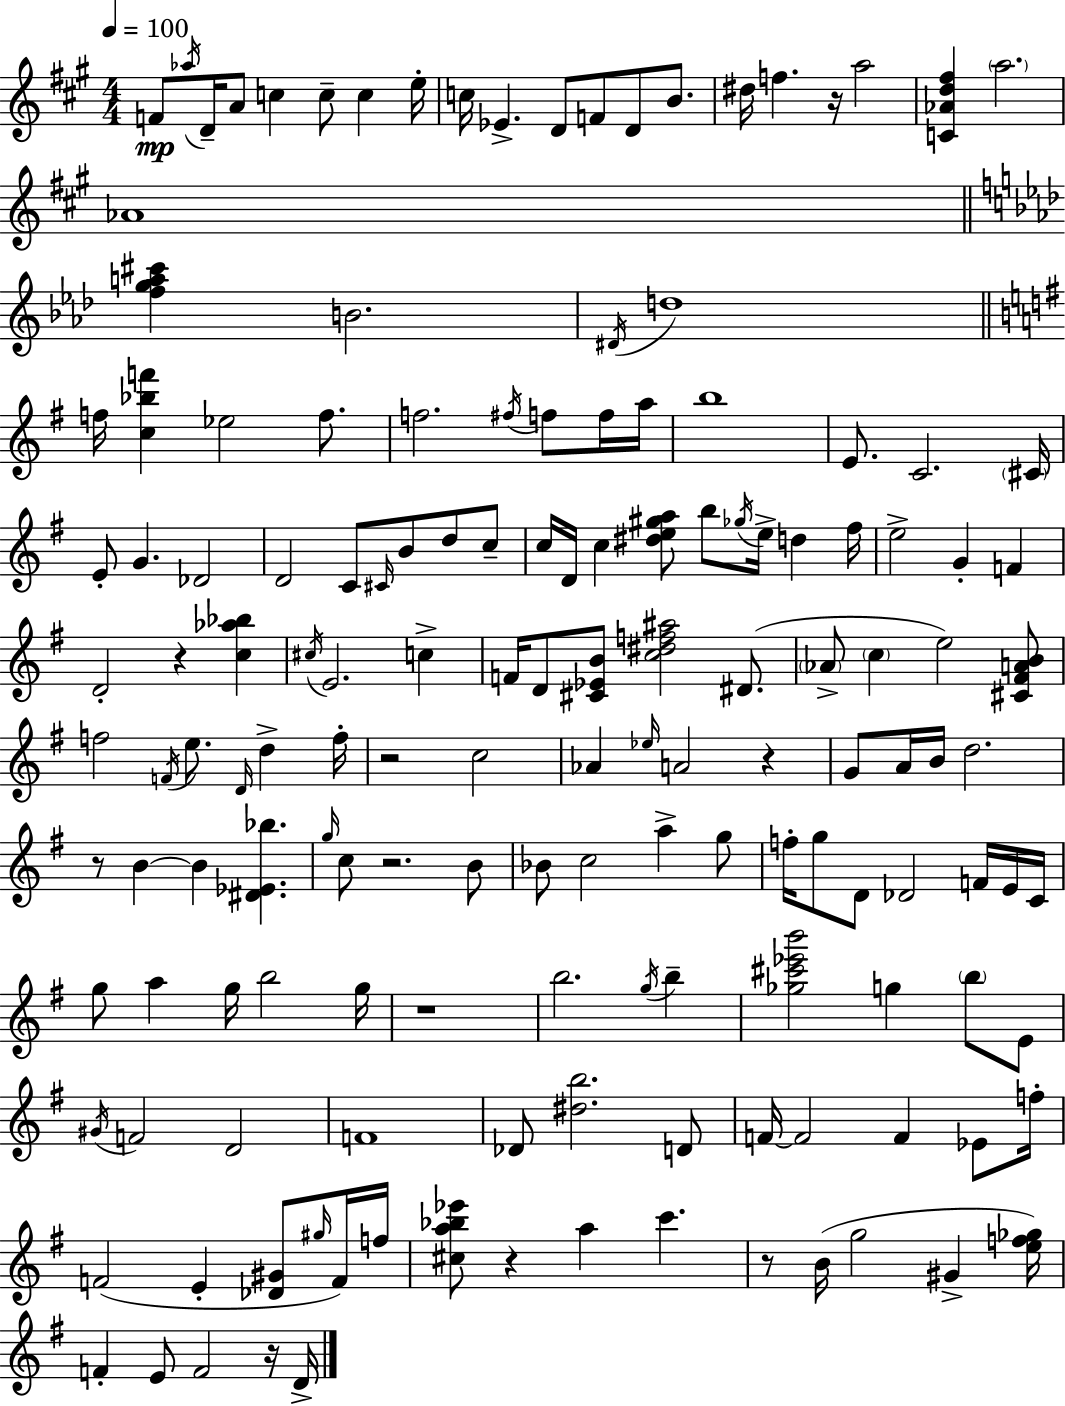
{
  \clef treble
  \numericTimeSignature
  \time 4/4
  \key a \major
  \tempo 4 = 100
  f'8\mp \acciaccatura { aes''16 } d'16-- a'8 c''4 c''8-- c''4 e''16-. | c''16 ees'4.-> d'8 f'8 d'8 b'8. | dis''16 f''4. r16 a''2 | <c' aes' d'' fis''>4 \parenthesize a''2. | \break aes'1 | \bar "||" \break \key aes \major <f'' g'' a'' cis'''>4 b'2. | \acciaccatura { dis'16 } d''1 | \bar "||" \break \key g \major f''16 <c'' bes'' f'''>4 ees''2 f''8. | f''2. \acciaccatura { fis''16 } f''8 f''16 a''16 | b''1 | e'8. c'2. \parenthesize cis'16 | \break e'8-. g'4. des'2 | d'2 c'8 \grace { cis'16 } b'8 d''8 c''8-- | c''16 d'16 c''4 <dis'' e'' gis'' a''>8 b''8 \acciaccatura { ges''16 } e''16-> d''4 fis''16 | e''2-> g'4-. f'4 | \break d'2-. r4 <c'' aes'' bes''>4 | \acciaccatura { cis''16 } e'2. c''4-> | f'16 d'8 <cis' ees' b'>8 <c'' dis'' f'' ais''>2 dis'8.( | \parenthesize aes'8-> \parenthesize c''4 e''2) <cis' fis' a' b'>8 | \break f''2 \acciaccatura { f'16 } e''8. \grace { d'16 } d''4-> f''16-. | r2 c''2 | aes'4 \grace { ees''16 } a'2 r4 | g'8 a'16 b'16 d''2. | \break r8 b'4~ b'4 <dis' ees' bes''>4. | \grace { g''16 } c''8 r2. b'8 | bes'8 c''2 a''4-> g''8 | f''16-. g''8 d'8 des'2 f'16 e'16 c'16 | \break g''8 a''4 g''16 b''2 g''16 | r1 | b''2. \acciaccatura { g''16 } b''4-- | <ges'' cis''' ees''' b'''>2 g''4 \parenthesize b''8 e'8 | \break \acciaccatura { gis'16 } f'2 d'2 | f'1 | des'8 <dis'' b''>2. d'8 | f'16~ f'2 f'4 ees'8 f''16-. | \break f'2( e'4-. <des' gis'>8 \grace { gis''16 }) f'16 f''16 | <cis'' a'' bes'' ees'''>8 r4 a''4 c'''4. | r8 b'16( g''2 gis'4-> <e'' f'' ges''>16) | f'4-. e'8 f'2 r16 d'16-> | \break \bar "|."
}